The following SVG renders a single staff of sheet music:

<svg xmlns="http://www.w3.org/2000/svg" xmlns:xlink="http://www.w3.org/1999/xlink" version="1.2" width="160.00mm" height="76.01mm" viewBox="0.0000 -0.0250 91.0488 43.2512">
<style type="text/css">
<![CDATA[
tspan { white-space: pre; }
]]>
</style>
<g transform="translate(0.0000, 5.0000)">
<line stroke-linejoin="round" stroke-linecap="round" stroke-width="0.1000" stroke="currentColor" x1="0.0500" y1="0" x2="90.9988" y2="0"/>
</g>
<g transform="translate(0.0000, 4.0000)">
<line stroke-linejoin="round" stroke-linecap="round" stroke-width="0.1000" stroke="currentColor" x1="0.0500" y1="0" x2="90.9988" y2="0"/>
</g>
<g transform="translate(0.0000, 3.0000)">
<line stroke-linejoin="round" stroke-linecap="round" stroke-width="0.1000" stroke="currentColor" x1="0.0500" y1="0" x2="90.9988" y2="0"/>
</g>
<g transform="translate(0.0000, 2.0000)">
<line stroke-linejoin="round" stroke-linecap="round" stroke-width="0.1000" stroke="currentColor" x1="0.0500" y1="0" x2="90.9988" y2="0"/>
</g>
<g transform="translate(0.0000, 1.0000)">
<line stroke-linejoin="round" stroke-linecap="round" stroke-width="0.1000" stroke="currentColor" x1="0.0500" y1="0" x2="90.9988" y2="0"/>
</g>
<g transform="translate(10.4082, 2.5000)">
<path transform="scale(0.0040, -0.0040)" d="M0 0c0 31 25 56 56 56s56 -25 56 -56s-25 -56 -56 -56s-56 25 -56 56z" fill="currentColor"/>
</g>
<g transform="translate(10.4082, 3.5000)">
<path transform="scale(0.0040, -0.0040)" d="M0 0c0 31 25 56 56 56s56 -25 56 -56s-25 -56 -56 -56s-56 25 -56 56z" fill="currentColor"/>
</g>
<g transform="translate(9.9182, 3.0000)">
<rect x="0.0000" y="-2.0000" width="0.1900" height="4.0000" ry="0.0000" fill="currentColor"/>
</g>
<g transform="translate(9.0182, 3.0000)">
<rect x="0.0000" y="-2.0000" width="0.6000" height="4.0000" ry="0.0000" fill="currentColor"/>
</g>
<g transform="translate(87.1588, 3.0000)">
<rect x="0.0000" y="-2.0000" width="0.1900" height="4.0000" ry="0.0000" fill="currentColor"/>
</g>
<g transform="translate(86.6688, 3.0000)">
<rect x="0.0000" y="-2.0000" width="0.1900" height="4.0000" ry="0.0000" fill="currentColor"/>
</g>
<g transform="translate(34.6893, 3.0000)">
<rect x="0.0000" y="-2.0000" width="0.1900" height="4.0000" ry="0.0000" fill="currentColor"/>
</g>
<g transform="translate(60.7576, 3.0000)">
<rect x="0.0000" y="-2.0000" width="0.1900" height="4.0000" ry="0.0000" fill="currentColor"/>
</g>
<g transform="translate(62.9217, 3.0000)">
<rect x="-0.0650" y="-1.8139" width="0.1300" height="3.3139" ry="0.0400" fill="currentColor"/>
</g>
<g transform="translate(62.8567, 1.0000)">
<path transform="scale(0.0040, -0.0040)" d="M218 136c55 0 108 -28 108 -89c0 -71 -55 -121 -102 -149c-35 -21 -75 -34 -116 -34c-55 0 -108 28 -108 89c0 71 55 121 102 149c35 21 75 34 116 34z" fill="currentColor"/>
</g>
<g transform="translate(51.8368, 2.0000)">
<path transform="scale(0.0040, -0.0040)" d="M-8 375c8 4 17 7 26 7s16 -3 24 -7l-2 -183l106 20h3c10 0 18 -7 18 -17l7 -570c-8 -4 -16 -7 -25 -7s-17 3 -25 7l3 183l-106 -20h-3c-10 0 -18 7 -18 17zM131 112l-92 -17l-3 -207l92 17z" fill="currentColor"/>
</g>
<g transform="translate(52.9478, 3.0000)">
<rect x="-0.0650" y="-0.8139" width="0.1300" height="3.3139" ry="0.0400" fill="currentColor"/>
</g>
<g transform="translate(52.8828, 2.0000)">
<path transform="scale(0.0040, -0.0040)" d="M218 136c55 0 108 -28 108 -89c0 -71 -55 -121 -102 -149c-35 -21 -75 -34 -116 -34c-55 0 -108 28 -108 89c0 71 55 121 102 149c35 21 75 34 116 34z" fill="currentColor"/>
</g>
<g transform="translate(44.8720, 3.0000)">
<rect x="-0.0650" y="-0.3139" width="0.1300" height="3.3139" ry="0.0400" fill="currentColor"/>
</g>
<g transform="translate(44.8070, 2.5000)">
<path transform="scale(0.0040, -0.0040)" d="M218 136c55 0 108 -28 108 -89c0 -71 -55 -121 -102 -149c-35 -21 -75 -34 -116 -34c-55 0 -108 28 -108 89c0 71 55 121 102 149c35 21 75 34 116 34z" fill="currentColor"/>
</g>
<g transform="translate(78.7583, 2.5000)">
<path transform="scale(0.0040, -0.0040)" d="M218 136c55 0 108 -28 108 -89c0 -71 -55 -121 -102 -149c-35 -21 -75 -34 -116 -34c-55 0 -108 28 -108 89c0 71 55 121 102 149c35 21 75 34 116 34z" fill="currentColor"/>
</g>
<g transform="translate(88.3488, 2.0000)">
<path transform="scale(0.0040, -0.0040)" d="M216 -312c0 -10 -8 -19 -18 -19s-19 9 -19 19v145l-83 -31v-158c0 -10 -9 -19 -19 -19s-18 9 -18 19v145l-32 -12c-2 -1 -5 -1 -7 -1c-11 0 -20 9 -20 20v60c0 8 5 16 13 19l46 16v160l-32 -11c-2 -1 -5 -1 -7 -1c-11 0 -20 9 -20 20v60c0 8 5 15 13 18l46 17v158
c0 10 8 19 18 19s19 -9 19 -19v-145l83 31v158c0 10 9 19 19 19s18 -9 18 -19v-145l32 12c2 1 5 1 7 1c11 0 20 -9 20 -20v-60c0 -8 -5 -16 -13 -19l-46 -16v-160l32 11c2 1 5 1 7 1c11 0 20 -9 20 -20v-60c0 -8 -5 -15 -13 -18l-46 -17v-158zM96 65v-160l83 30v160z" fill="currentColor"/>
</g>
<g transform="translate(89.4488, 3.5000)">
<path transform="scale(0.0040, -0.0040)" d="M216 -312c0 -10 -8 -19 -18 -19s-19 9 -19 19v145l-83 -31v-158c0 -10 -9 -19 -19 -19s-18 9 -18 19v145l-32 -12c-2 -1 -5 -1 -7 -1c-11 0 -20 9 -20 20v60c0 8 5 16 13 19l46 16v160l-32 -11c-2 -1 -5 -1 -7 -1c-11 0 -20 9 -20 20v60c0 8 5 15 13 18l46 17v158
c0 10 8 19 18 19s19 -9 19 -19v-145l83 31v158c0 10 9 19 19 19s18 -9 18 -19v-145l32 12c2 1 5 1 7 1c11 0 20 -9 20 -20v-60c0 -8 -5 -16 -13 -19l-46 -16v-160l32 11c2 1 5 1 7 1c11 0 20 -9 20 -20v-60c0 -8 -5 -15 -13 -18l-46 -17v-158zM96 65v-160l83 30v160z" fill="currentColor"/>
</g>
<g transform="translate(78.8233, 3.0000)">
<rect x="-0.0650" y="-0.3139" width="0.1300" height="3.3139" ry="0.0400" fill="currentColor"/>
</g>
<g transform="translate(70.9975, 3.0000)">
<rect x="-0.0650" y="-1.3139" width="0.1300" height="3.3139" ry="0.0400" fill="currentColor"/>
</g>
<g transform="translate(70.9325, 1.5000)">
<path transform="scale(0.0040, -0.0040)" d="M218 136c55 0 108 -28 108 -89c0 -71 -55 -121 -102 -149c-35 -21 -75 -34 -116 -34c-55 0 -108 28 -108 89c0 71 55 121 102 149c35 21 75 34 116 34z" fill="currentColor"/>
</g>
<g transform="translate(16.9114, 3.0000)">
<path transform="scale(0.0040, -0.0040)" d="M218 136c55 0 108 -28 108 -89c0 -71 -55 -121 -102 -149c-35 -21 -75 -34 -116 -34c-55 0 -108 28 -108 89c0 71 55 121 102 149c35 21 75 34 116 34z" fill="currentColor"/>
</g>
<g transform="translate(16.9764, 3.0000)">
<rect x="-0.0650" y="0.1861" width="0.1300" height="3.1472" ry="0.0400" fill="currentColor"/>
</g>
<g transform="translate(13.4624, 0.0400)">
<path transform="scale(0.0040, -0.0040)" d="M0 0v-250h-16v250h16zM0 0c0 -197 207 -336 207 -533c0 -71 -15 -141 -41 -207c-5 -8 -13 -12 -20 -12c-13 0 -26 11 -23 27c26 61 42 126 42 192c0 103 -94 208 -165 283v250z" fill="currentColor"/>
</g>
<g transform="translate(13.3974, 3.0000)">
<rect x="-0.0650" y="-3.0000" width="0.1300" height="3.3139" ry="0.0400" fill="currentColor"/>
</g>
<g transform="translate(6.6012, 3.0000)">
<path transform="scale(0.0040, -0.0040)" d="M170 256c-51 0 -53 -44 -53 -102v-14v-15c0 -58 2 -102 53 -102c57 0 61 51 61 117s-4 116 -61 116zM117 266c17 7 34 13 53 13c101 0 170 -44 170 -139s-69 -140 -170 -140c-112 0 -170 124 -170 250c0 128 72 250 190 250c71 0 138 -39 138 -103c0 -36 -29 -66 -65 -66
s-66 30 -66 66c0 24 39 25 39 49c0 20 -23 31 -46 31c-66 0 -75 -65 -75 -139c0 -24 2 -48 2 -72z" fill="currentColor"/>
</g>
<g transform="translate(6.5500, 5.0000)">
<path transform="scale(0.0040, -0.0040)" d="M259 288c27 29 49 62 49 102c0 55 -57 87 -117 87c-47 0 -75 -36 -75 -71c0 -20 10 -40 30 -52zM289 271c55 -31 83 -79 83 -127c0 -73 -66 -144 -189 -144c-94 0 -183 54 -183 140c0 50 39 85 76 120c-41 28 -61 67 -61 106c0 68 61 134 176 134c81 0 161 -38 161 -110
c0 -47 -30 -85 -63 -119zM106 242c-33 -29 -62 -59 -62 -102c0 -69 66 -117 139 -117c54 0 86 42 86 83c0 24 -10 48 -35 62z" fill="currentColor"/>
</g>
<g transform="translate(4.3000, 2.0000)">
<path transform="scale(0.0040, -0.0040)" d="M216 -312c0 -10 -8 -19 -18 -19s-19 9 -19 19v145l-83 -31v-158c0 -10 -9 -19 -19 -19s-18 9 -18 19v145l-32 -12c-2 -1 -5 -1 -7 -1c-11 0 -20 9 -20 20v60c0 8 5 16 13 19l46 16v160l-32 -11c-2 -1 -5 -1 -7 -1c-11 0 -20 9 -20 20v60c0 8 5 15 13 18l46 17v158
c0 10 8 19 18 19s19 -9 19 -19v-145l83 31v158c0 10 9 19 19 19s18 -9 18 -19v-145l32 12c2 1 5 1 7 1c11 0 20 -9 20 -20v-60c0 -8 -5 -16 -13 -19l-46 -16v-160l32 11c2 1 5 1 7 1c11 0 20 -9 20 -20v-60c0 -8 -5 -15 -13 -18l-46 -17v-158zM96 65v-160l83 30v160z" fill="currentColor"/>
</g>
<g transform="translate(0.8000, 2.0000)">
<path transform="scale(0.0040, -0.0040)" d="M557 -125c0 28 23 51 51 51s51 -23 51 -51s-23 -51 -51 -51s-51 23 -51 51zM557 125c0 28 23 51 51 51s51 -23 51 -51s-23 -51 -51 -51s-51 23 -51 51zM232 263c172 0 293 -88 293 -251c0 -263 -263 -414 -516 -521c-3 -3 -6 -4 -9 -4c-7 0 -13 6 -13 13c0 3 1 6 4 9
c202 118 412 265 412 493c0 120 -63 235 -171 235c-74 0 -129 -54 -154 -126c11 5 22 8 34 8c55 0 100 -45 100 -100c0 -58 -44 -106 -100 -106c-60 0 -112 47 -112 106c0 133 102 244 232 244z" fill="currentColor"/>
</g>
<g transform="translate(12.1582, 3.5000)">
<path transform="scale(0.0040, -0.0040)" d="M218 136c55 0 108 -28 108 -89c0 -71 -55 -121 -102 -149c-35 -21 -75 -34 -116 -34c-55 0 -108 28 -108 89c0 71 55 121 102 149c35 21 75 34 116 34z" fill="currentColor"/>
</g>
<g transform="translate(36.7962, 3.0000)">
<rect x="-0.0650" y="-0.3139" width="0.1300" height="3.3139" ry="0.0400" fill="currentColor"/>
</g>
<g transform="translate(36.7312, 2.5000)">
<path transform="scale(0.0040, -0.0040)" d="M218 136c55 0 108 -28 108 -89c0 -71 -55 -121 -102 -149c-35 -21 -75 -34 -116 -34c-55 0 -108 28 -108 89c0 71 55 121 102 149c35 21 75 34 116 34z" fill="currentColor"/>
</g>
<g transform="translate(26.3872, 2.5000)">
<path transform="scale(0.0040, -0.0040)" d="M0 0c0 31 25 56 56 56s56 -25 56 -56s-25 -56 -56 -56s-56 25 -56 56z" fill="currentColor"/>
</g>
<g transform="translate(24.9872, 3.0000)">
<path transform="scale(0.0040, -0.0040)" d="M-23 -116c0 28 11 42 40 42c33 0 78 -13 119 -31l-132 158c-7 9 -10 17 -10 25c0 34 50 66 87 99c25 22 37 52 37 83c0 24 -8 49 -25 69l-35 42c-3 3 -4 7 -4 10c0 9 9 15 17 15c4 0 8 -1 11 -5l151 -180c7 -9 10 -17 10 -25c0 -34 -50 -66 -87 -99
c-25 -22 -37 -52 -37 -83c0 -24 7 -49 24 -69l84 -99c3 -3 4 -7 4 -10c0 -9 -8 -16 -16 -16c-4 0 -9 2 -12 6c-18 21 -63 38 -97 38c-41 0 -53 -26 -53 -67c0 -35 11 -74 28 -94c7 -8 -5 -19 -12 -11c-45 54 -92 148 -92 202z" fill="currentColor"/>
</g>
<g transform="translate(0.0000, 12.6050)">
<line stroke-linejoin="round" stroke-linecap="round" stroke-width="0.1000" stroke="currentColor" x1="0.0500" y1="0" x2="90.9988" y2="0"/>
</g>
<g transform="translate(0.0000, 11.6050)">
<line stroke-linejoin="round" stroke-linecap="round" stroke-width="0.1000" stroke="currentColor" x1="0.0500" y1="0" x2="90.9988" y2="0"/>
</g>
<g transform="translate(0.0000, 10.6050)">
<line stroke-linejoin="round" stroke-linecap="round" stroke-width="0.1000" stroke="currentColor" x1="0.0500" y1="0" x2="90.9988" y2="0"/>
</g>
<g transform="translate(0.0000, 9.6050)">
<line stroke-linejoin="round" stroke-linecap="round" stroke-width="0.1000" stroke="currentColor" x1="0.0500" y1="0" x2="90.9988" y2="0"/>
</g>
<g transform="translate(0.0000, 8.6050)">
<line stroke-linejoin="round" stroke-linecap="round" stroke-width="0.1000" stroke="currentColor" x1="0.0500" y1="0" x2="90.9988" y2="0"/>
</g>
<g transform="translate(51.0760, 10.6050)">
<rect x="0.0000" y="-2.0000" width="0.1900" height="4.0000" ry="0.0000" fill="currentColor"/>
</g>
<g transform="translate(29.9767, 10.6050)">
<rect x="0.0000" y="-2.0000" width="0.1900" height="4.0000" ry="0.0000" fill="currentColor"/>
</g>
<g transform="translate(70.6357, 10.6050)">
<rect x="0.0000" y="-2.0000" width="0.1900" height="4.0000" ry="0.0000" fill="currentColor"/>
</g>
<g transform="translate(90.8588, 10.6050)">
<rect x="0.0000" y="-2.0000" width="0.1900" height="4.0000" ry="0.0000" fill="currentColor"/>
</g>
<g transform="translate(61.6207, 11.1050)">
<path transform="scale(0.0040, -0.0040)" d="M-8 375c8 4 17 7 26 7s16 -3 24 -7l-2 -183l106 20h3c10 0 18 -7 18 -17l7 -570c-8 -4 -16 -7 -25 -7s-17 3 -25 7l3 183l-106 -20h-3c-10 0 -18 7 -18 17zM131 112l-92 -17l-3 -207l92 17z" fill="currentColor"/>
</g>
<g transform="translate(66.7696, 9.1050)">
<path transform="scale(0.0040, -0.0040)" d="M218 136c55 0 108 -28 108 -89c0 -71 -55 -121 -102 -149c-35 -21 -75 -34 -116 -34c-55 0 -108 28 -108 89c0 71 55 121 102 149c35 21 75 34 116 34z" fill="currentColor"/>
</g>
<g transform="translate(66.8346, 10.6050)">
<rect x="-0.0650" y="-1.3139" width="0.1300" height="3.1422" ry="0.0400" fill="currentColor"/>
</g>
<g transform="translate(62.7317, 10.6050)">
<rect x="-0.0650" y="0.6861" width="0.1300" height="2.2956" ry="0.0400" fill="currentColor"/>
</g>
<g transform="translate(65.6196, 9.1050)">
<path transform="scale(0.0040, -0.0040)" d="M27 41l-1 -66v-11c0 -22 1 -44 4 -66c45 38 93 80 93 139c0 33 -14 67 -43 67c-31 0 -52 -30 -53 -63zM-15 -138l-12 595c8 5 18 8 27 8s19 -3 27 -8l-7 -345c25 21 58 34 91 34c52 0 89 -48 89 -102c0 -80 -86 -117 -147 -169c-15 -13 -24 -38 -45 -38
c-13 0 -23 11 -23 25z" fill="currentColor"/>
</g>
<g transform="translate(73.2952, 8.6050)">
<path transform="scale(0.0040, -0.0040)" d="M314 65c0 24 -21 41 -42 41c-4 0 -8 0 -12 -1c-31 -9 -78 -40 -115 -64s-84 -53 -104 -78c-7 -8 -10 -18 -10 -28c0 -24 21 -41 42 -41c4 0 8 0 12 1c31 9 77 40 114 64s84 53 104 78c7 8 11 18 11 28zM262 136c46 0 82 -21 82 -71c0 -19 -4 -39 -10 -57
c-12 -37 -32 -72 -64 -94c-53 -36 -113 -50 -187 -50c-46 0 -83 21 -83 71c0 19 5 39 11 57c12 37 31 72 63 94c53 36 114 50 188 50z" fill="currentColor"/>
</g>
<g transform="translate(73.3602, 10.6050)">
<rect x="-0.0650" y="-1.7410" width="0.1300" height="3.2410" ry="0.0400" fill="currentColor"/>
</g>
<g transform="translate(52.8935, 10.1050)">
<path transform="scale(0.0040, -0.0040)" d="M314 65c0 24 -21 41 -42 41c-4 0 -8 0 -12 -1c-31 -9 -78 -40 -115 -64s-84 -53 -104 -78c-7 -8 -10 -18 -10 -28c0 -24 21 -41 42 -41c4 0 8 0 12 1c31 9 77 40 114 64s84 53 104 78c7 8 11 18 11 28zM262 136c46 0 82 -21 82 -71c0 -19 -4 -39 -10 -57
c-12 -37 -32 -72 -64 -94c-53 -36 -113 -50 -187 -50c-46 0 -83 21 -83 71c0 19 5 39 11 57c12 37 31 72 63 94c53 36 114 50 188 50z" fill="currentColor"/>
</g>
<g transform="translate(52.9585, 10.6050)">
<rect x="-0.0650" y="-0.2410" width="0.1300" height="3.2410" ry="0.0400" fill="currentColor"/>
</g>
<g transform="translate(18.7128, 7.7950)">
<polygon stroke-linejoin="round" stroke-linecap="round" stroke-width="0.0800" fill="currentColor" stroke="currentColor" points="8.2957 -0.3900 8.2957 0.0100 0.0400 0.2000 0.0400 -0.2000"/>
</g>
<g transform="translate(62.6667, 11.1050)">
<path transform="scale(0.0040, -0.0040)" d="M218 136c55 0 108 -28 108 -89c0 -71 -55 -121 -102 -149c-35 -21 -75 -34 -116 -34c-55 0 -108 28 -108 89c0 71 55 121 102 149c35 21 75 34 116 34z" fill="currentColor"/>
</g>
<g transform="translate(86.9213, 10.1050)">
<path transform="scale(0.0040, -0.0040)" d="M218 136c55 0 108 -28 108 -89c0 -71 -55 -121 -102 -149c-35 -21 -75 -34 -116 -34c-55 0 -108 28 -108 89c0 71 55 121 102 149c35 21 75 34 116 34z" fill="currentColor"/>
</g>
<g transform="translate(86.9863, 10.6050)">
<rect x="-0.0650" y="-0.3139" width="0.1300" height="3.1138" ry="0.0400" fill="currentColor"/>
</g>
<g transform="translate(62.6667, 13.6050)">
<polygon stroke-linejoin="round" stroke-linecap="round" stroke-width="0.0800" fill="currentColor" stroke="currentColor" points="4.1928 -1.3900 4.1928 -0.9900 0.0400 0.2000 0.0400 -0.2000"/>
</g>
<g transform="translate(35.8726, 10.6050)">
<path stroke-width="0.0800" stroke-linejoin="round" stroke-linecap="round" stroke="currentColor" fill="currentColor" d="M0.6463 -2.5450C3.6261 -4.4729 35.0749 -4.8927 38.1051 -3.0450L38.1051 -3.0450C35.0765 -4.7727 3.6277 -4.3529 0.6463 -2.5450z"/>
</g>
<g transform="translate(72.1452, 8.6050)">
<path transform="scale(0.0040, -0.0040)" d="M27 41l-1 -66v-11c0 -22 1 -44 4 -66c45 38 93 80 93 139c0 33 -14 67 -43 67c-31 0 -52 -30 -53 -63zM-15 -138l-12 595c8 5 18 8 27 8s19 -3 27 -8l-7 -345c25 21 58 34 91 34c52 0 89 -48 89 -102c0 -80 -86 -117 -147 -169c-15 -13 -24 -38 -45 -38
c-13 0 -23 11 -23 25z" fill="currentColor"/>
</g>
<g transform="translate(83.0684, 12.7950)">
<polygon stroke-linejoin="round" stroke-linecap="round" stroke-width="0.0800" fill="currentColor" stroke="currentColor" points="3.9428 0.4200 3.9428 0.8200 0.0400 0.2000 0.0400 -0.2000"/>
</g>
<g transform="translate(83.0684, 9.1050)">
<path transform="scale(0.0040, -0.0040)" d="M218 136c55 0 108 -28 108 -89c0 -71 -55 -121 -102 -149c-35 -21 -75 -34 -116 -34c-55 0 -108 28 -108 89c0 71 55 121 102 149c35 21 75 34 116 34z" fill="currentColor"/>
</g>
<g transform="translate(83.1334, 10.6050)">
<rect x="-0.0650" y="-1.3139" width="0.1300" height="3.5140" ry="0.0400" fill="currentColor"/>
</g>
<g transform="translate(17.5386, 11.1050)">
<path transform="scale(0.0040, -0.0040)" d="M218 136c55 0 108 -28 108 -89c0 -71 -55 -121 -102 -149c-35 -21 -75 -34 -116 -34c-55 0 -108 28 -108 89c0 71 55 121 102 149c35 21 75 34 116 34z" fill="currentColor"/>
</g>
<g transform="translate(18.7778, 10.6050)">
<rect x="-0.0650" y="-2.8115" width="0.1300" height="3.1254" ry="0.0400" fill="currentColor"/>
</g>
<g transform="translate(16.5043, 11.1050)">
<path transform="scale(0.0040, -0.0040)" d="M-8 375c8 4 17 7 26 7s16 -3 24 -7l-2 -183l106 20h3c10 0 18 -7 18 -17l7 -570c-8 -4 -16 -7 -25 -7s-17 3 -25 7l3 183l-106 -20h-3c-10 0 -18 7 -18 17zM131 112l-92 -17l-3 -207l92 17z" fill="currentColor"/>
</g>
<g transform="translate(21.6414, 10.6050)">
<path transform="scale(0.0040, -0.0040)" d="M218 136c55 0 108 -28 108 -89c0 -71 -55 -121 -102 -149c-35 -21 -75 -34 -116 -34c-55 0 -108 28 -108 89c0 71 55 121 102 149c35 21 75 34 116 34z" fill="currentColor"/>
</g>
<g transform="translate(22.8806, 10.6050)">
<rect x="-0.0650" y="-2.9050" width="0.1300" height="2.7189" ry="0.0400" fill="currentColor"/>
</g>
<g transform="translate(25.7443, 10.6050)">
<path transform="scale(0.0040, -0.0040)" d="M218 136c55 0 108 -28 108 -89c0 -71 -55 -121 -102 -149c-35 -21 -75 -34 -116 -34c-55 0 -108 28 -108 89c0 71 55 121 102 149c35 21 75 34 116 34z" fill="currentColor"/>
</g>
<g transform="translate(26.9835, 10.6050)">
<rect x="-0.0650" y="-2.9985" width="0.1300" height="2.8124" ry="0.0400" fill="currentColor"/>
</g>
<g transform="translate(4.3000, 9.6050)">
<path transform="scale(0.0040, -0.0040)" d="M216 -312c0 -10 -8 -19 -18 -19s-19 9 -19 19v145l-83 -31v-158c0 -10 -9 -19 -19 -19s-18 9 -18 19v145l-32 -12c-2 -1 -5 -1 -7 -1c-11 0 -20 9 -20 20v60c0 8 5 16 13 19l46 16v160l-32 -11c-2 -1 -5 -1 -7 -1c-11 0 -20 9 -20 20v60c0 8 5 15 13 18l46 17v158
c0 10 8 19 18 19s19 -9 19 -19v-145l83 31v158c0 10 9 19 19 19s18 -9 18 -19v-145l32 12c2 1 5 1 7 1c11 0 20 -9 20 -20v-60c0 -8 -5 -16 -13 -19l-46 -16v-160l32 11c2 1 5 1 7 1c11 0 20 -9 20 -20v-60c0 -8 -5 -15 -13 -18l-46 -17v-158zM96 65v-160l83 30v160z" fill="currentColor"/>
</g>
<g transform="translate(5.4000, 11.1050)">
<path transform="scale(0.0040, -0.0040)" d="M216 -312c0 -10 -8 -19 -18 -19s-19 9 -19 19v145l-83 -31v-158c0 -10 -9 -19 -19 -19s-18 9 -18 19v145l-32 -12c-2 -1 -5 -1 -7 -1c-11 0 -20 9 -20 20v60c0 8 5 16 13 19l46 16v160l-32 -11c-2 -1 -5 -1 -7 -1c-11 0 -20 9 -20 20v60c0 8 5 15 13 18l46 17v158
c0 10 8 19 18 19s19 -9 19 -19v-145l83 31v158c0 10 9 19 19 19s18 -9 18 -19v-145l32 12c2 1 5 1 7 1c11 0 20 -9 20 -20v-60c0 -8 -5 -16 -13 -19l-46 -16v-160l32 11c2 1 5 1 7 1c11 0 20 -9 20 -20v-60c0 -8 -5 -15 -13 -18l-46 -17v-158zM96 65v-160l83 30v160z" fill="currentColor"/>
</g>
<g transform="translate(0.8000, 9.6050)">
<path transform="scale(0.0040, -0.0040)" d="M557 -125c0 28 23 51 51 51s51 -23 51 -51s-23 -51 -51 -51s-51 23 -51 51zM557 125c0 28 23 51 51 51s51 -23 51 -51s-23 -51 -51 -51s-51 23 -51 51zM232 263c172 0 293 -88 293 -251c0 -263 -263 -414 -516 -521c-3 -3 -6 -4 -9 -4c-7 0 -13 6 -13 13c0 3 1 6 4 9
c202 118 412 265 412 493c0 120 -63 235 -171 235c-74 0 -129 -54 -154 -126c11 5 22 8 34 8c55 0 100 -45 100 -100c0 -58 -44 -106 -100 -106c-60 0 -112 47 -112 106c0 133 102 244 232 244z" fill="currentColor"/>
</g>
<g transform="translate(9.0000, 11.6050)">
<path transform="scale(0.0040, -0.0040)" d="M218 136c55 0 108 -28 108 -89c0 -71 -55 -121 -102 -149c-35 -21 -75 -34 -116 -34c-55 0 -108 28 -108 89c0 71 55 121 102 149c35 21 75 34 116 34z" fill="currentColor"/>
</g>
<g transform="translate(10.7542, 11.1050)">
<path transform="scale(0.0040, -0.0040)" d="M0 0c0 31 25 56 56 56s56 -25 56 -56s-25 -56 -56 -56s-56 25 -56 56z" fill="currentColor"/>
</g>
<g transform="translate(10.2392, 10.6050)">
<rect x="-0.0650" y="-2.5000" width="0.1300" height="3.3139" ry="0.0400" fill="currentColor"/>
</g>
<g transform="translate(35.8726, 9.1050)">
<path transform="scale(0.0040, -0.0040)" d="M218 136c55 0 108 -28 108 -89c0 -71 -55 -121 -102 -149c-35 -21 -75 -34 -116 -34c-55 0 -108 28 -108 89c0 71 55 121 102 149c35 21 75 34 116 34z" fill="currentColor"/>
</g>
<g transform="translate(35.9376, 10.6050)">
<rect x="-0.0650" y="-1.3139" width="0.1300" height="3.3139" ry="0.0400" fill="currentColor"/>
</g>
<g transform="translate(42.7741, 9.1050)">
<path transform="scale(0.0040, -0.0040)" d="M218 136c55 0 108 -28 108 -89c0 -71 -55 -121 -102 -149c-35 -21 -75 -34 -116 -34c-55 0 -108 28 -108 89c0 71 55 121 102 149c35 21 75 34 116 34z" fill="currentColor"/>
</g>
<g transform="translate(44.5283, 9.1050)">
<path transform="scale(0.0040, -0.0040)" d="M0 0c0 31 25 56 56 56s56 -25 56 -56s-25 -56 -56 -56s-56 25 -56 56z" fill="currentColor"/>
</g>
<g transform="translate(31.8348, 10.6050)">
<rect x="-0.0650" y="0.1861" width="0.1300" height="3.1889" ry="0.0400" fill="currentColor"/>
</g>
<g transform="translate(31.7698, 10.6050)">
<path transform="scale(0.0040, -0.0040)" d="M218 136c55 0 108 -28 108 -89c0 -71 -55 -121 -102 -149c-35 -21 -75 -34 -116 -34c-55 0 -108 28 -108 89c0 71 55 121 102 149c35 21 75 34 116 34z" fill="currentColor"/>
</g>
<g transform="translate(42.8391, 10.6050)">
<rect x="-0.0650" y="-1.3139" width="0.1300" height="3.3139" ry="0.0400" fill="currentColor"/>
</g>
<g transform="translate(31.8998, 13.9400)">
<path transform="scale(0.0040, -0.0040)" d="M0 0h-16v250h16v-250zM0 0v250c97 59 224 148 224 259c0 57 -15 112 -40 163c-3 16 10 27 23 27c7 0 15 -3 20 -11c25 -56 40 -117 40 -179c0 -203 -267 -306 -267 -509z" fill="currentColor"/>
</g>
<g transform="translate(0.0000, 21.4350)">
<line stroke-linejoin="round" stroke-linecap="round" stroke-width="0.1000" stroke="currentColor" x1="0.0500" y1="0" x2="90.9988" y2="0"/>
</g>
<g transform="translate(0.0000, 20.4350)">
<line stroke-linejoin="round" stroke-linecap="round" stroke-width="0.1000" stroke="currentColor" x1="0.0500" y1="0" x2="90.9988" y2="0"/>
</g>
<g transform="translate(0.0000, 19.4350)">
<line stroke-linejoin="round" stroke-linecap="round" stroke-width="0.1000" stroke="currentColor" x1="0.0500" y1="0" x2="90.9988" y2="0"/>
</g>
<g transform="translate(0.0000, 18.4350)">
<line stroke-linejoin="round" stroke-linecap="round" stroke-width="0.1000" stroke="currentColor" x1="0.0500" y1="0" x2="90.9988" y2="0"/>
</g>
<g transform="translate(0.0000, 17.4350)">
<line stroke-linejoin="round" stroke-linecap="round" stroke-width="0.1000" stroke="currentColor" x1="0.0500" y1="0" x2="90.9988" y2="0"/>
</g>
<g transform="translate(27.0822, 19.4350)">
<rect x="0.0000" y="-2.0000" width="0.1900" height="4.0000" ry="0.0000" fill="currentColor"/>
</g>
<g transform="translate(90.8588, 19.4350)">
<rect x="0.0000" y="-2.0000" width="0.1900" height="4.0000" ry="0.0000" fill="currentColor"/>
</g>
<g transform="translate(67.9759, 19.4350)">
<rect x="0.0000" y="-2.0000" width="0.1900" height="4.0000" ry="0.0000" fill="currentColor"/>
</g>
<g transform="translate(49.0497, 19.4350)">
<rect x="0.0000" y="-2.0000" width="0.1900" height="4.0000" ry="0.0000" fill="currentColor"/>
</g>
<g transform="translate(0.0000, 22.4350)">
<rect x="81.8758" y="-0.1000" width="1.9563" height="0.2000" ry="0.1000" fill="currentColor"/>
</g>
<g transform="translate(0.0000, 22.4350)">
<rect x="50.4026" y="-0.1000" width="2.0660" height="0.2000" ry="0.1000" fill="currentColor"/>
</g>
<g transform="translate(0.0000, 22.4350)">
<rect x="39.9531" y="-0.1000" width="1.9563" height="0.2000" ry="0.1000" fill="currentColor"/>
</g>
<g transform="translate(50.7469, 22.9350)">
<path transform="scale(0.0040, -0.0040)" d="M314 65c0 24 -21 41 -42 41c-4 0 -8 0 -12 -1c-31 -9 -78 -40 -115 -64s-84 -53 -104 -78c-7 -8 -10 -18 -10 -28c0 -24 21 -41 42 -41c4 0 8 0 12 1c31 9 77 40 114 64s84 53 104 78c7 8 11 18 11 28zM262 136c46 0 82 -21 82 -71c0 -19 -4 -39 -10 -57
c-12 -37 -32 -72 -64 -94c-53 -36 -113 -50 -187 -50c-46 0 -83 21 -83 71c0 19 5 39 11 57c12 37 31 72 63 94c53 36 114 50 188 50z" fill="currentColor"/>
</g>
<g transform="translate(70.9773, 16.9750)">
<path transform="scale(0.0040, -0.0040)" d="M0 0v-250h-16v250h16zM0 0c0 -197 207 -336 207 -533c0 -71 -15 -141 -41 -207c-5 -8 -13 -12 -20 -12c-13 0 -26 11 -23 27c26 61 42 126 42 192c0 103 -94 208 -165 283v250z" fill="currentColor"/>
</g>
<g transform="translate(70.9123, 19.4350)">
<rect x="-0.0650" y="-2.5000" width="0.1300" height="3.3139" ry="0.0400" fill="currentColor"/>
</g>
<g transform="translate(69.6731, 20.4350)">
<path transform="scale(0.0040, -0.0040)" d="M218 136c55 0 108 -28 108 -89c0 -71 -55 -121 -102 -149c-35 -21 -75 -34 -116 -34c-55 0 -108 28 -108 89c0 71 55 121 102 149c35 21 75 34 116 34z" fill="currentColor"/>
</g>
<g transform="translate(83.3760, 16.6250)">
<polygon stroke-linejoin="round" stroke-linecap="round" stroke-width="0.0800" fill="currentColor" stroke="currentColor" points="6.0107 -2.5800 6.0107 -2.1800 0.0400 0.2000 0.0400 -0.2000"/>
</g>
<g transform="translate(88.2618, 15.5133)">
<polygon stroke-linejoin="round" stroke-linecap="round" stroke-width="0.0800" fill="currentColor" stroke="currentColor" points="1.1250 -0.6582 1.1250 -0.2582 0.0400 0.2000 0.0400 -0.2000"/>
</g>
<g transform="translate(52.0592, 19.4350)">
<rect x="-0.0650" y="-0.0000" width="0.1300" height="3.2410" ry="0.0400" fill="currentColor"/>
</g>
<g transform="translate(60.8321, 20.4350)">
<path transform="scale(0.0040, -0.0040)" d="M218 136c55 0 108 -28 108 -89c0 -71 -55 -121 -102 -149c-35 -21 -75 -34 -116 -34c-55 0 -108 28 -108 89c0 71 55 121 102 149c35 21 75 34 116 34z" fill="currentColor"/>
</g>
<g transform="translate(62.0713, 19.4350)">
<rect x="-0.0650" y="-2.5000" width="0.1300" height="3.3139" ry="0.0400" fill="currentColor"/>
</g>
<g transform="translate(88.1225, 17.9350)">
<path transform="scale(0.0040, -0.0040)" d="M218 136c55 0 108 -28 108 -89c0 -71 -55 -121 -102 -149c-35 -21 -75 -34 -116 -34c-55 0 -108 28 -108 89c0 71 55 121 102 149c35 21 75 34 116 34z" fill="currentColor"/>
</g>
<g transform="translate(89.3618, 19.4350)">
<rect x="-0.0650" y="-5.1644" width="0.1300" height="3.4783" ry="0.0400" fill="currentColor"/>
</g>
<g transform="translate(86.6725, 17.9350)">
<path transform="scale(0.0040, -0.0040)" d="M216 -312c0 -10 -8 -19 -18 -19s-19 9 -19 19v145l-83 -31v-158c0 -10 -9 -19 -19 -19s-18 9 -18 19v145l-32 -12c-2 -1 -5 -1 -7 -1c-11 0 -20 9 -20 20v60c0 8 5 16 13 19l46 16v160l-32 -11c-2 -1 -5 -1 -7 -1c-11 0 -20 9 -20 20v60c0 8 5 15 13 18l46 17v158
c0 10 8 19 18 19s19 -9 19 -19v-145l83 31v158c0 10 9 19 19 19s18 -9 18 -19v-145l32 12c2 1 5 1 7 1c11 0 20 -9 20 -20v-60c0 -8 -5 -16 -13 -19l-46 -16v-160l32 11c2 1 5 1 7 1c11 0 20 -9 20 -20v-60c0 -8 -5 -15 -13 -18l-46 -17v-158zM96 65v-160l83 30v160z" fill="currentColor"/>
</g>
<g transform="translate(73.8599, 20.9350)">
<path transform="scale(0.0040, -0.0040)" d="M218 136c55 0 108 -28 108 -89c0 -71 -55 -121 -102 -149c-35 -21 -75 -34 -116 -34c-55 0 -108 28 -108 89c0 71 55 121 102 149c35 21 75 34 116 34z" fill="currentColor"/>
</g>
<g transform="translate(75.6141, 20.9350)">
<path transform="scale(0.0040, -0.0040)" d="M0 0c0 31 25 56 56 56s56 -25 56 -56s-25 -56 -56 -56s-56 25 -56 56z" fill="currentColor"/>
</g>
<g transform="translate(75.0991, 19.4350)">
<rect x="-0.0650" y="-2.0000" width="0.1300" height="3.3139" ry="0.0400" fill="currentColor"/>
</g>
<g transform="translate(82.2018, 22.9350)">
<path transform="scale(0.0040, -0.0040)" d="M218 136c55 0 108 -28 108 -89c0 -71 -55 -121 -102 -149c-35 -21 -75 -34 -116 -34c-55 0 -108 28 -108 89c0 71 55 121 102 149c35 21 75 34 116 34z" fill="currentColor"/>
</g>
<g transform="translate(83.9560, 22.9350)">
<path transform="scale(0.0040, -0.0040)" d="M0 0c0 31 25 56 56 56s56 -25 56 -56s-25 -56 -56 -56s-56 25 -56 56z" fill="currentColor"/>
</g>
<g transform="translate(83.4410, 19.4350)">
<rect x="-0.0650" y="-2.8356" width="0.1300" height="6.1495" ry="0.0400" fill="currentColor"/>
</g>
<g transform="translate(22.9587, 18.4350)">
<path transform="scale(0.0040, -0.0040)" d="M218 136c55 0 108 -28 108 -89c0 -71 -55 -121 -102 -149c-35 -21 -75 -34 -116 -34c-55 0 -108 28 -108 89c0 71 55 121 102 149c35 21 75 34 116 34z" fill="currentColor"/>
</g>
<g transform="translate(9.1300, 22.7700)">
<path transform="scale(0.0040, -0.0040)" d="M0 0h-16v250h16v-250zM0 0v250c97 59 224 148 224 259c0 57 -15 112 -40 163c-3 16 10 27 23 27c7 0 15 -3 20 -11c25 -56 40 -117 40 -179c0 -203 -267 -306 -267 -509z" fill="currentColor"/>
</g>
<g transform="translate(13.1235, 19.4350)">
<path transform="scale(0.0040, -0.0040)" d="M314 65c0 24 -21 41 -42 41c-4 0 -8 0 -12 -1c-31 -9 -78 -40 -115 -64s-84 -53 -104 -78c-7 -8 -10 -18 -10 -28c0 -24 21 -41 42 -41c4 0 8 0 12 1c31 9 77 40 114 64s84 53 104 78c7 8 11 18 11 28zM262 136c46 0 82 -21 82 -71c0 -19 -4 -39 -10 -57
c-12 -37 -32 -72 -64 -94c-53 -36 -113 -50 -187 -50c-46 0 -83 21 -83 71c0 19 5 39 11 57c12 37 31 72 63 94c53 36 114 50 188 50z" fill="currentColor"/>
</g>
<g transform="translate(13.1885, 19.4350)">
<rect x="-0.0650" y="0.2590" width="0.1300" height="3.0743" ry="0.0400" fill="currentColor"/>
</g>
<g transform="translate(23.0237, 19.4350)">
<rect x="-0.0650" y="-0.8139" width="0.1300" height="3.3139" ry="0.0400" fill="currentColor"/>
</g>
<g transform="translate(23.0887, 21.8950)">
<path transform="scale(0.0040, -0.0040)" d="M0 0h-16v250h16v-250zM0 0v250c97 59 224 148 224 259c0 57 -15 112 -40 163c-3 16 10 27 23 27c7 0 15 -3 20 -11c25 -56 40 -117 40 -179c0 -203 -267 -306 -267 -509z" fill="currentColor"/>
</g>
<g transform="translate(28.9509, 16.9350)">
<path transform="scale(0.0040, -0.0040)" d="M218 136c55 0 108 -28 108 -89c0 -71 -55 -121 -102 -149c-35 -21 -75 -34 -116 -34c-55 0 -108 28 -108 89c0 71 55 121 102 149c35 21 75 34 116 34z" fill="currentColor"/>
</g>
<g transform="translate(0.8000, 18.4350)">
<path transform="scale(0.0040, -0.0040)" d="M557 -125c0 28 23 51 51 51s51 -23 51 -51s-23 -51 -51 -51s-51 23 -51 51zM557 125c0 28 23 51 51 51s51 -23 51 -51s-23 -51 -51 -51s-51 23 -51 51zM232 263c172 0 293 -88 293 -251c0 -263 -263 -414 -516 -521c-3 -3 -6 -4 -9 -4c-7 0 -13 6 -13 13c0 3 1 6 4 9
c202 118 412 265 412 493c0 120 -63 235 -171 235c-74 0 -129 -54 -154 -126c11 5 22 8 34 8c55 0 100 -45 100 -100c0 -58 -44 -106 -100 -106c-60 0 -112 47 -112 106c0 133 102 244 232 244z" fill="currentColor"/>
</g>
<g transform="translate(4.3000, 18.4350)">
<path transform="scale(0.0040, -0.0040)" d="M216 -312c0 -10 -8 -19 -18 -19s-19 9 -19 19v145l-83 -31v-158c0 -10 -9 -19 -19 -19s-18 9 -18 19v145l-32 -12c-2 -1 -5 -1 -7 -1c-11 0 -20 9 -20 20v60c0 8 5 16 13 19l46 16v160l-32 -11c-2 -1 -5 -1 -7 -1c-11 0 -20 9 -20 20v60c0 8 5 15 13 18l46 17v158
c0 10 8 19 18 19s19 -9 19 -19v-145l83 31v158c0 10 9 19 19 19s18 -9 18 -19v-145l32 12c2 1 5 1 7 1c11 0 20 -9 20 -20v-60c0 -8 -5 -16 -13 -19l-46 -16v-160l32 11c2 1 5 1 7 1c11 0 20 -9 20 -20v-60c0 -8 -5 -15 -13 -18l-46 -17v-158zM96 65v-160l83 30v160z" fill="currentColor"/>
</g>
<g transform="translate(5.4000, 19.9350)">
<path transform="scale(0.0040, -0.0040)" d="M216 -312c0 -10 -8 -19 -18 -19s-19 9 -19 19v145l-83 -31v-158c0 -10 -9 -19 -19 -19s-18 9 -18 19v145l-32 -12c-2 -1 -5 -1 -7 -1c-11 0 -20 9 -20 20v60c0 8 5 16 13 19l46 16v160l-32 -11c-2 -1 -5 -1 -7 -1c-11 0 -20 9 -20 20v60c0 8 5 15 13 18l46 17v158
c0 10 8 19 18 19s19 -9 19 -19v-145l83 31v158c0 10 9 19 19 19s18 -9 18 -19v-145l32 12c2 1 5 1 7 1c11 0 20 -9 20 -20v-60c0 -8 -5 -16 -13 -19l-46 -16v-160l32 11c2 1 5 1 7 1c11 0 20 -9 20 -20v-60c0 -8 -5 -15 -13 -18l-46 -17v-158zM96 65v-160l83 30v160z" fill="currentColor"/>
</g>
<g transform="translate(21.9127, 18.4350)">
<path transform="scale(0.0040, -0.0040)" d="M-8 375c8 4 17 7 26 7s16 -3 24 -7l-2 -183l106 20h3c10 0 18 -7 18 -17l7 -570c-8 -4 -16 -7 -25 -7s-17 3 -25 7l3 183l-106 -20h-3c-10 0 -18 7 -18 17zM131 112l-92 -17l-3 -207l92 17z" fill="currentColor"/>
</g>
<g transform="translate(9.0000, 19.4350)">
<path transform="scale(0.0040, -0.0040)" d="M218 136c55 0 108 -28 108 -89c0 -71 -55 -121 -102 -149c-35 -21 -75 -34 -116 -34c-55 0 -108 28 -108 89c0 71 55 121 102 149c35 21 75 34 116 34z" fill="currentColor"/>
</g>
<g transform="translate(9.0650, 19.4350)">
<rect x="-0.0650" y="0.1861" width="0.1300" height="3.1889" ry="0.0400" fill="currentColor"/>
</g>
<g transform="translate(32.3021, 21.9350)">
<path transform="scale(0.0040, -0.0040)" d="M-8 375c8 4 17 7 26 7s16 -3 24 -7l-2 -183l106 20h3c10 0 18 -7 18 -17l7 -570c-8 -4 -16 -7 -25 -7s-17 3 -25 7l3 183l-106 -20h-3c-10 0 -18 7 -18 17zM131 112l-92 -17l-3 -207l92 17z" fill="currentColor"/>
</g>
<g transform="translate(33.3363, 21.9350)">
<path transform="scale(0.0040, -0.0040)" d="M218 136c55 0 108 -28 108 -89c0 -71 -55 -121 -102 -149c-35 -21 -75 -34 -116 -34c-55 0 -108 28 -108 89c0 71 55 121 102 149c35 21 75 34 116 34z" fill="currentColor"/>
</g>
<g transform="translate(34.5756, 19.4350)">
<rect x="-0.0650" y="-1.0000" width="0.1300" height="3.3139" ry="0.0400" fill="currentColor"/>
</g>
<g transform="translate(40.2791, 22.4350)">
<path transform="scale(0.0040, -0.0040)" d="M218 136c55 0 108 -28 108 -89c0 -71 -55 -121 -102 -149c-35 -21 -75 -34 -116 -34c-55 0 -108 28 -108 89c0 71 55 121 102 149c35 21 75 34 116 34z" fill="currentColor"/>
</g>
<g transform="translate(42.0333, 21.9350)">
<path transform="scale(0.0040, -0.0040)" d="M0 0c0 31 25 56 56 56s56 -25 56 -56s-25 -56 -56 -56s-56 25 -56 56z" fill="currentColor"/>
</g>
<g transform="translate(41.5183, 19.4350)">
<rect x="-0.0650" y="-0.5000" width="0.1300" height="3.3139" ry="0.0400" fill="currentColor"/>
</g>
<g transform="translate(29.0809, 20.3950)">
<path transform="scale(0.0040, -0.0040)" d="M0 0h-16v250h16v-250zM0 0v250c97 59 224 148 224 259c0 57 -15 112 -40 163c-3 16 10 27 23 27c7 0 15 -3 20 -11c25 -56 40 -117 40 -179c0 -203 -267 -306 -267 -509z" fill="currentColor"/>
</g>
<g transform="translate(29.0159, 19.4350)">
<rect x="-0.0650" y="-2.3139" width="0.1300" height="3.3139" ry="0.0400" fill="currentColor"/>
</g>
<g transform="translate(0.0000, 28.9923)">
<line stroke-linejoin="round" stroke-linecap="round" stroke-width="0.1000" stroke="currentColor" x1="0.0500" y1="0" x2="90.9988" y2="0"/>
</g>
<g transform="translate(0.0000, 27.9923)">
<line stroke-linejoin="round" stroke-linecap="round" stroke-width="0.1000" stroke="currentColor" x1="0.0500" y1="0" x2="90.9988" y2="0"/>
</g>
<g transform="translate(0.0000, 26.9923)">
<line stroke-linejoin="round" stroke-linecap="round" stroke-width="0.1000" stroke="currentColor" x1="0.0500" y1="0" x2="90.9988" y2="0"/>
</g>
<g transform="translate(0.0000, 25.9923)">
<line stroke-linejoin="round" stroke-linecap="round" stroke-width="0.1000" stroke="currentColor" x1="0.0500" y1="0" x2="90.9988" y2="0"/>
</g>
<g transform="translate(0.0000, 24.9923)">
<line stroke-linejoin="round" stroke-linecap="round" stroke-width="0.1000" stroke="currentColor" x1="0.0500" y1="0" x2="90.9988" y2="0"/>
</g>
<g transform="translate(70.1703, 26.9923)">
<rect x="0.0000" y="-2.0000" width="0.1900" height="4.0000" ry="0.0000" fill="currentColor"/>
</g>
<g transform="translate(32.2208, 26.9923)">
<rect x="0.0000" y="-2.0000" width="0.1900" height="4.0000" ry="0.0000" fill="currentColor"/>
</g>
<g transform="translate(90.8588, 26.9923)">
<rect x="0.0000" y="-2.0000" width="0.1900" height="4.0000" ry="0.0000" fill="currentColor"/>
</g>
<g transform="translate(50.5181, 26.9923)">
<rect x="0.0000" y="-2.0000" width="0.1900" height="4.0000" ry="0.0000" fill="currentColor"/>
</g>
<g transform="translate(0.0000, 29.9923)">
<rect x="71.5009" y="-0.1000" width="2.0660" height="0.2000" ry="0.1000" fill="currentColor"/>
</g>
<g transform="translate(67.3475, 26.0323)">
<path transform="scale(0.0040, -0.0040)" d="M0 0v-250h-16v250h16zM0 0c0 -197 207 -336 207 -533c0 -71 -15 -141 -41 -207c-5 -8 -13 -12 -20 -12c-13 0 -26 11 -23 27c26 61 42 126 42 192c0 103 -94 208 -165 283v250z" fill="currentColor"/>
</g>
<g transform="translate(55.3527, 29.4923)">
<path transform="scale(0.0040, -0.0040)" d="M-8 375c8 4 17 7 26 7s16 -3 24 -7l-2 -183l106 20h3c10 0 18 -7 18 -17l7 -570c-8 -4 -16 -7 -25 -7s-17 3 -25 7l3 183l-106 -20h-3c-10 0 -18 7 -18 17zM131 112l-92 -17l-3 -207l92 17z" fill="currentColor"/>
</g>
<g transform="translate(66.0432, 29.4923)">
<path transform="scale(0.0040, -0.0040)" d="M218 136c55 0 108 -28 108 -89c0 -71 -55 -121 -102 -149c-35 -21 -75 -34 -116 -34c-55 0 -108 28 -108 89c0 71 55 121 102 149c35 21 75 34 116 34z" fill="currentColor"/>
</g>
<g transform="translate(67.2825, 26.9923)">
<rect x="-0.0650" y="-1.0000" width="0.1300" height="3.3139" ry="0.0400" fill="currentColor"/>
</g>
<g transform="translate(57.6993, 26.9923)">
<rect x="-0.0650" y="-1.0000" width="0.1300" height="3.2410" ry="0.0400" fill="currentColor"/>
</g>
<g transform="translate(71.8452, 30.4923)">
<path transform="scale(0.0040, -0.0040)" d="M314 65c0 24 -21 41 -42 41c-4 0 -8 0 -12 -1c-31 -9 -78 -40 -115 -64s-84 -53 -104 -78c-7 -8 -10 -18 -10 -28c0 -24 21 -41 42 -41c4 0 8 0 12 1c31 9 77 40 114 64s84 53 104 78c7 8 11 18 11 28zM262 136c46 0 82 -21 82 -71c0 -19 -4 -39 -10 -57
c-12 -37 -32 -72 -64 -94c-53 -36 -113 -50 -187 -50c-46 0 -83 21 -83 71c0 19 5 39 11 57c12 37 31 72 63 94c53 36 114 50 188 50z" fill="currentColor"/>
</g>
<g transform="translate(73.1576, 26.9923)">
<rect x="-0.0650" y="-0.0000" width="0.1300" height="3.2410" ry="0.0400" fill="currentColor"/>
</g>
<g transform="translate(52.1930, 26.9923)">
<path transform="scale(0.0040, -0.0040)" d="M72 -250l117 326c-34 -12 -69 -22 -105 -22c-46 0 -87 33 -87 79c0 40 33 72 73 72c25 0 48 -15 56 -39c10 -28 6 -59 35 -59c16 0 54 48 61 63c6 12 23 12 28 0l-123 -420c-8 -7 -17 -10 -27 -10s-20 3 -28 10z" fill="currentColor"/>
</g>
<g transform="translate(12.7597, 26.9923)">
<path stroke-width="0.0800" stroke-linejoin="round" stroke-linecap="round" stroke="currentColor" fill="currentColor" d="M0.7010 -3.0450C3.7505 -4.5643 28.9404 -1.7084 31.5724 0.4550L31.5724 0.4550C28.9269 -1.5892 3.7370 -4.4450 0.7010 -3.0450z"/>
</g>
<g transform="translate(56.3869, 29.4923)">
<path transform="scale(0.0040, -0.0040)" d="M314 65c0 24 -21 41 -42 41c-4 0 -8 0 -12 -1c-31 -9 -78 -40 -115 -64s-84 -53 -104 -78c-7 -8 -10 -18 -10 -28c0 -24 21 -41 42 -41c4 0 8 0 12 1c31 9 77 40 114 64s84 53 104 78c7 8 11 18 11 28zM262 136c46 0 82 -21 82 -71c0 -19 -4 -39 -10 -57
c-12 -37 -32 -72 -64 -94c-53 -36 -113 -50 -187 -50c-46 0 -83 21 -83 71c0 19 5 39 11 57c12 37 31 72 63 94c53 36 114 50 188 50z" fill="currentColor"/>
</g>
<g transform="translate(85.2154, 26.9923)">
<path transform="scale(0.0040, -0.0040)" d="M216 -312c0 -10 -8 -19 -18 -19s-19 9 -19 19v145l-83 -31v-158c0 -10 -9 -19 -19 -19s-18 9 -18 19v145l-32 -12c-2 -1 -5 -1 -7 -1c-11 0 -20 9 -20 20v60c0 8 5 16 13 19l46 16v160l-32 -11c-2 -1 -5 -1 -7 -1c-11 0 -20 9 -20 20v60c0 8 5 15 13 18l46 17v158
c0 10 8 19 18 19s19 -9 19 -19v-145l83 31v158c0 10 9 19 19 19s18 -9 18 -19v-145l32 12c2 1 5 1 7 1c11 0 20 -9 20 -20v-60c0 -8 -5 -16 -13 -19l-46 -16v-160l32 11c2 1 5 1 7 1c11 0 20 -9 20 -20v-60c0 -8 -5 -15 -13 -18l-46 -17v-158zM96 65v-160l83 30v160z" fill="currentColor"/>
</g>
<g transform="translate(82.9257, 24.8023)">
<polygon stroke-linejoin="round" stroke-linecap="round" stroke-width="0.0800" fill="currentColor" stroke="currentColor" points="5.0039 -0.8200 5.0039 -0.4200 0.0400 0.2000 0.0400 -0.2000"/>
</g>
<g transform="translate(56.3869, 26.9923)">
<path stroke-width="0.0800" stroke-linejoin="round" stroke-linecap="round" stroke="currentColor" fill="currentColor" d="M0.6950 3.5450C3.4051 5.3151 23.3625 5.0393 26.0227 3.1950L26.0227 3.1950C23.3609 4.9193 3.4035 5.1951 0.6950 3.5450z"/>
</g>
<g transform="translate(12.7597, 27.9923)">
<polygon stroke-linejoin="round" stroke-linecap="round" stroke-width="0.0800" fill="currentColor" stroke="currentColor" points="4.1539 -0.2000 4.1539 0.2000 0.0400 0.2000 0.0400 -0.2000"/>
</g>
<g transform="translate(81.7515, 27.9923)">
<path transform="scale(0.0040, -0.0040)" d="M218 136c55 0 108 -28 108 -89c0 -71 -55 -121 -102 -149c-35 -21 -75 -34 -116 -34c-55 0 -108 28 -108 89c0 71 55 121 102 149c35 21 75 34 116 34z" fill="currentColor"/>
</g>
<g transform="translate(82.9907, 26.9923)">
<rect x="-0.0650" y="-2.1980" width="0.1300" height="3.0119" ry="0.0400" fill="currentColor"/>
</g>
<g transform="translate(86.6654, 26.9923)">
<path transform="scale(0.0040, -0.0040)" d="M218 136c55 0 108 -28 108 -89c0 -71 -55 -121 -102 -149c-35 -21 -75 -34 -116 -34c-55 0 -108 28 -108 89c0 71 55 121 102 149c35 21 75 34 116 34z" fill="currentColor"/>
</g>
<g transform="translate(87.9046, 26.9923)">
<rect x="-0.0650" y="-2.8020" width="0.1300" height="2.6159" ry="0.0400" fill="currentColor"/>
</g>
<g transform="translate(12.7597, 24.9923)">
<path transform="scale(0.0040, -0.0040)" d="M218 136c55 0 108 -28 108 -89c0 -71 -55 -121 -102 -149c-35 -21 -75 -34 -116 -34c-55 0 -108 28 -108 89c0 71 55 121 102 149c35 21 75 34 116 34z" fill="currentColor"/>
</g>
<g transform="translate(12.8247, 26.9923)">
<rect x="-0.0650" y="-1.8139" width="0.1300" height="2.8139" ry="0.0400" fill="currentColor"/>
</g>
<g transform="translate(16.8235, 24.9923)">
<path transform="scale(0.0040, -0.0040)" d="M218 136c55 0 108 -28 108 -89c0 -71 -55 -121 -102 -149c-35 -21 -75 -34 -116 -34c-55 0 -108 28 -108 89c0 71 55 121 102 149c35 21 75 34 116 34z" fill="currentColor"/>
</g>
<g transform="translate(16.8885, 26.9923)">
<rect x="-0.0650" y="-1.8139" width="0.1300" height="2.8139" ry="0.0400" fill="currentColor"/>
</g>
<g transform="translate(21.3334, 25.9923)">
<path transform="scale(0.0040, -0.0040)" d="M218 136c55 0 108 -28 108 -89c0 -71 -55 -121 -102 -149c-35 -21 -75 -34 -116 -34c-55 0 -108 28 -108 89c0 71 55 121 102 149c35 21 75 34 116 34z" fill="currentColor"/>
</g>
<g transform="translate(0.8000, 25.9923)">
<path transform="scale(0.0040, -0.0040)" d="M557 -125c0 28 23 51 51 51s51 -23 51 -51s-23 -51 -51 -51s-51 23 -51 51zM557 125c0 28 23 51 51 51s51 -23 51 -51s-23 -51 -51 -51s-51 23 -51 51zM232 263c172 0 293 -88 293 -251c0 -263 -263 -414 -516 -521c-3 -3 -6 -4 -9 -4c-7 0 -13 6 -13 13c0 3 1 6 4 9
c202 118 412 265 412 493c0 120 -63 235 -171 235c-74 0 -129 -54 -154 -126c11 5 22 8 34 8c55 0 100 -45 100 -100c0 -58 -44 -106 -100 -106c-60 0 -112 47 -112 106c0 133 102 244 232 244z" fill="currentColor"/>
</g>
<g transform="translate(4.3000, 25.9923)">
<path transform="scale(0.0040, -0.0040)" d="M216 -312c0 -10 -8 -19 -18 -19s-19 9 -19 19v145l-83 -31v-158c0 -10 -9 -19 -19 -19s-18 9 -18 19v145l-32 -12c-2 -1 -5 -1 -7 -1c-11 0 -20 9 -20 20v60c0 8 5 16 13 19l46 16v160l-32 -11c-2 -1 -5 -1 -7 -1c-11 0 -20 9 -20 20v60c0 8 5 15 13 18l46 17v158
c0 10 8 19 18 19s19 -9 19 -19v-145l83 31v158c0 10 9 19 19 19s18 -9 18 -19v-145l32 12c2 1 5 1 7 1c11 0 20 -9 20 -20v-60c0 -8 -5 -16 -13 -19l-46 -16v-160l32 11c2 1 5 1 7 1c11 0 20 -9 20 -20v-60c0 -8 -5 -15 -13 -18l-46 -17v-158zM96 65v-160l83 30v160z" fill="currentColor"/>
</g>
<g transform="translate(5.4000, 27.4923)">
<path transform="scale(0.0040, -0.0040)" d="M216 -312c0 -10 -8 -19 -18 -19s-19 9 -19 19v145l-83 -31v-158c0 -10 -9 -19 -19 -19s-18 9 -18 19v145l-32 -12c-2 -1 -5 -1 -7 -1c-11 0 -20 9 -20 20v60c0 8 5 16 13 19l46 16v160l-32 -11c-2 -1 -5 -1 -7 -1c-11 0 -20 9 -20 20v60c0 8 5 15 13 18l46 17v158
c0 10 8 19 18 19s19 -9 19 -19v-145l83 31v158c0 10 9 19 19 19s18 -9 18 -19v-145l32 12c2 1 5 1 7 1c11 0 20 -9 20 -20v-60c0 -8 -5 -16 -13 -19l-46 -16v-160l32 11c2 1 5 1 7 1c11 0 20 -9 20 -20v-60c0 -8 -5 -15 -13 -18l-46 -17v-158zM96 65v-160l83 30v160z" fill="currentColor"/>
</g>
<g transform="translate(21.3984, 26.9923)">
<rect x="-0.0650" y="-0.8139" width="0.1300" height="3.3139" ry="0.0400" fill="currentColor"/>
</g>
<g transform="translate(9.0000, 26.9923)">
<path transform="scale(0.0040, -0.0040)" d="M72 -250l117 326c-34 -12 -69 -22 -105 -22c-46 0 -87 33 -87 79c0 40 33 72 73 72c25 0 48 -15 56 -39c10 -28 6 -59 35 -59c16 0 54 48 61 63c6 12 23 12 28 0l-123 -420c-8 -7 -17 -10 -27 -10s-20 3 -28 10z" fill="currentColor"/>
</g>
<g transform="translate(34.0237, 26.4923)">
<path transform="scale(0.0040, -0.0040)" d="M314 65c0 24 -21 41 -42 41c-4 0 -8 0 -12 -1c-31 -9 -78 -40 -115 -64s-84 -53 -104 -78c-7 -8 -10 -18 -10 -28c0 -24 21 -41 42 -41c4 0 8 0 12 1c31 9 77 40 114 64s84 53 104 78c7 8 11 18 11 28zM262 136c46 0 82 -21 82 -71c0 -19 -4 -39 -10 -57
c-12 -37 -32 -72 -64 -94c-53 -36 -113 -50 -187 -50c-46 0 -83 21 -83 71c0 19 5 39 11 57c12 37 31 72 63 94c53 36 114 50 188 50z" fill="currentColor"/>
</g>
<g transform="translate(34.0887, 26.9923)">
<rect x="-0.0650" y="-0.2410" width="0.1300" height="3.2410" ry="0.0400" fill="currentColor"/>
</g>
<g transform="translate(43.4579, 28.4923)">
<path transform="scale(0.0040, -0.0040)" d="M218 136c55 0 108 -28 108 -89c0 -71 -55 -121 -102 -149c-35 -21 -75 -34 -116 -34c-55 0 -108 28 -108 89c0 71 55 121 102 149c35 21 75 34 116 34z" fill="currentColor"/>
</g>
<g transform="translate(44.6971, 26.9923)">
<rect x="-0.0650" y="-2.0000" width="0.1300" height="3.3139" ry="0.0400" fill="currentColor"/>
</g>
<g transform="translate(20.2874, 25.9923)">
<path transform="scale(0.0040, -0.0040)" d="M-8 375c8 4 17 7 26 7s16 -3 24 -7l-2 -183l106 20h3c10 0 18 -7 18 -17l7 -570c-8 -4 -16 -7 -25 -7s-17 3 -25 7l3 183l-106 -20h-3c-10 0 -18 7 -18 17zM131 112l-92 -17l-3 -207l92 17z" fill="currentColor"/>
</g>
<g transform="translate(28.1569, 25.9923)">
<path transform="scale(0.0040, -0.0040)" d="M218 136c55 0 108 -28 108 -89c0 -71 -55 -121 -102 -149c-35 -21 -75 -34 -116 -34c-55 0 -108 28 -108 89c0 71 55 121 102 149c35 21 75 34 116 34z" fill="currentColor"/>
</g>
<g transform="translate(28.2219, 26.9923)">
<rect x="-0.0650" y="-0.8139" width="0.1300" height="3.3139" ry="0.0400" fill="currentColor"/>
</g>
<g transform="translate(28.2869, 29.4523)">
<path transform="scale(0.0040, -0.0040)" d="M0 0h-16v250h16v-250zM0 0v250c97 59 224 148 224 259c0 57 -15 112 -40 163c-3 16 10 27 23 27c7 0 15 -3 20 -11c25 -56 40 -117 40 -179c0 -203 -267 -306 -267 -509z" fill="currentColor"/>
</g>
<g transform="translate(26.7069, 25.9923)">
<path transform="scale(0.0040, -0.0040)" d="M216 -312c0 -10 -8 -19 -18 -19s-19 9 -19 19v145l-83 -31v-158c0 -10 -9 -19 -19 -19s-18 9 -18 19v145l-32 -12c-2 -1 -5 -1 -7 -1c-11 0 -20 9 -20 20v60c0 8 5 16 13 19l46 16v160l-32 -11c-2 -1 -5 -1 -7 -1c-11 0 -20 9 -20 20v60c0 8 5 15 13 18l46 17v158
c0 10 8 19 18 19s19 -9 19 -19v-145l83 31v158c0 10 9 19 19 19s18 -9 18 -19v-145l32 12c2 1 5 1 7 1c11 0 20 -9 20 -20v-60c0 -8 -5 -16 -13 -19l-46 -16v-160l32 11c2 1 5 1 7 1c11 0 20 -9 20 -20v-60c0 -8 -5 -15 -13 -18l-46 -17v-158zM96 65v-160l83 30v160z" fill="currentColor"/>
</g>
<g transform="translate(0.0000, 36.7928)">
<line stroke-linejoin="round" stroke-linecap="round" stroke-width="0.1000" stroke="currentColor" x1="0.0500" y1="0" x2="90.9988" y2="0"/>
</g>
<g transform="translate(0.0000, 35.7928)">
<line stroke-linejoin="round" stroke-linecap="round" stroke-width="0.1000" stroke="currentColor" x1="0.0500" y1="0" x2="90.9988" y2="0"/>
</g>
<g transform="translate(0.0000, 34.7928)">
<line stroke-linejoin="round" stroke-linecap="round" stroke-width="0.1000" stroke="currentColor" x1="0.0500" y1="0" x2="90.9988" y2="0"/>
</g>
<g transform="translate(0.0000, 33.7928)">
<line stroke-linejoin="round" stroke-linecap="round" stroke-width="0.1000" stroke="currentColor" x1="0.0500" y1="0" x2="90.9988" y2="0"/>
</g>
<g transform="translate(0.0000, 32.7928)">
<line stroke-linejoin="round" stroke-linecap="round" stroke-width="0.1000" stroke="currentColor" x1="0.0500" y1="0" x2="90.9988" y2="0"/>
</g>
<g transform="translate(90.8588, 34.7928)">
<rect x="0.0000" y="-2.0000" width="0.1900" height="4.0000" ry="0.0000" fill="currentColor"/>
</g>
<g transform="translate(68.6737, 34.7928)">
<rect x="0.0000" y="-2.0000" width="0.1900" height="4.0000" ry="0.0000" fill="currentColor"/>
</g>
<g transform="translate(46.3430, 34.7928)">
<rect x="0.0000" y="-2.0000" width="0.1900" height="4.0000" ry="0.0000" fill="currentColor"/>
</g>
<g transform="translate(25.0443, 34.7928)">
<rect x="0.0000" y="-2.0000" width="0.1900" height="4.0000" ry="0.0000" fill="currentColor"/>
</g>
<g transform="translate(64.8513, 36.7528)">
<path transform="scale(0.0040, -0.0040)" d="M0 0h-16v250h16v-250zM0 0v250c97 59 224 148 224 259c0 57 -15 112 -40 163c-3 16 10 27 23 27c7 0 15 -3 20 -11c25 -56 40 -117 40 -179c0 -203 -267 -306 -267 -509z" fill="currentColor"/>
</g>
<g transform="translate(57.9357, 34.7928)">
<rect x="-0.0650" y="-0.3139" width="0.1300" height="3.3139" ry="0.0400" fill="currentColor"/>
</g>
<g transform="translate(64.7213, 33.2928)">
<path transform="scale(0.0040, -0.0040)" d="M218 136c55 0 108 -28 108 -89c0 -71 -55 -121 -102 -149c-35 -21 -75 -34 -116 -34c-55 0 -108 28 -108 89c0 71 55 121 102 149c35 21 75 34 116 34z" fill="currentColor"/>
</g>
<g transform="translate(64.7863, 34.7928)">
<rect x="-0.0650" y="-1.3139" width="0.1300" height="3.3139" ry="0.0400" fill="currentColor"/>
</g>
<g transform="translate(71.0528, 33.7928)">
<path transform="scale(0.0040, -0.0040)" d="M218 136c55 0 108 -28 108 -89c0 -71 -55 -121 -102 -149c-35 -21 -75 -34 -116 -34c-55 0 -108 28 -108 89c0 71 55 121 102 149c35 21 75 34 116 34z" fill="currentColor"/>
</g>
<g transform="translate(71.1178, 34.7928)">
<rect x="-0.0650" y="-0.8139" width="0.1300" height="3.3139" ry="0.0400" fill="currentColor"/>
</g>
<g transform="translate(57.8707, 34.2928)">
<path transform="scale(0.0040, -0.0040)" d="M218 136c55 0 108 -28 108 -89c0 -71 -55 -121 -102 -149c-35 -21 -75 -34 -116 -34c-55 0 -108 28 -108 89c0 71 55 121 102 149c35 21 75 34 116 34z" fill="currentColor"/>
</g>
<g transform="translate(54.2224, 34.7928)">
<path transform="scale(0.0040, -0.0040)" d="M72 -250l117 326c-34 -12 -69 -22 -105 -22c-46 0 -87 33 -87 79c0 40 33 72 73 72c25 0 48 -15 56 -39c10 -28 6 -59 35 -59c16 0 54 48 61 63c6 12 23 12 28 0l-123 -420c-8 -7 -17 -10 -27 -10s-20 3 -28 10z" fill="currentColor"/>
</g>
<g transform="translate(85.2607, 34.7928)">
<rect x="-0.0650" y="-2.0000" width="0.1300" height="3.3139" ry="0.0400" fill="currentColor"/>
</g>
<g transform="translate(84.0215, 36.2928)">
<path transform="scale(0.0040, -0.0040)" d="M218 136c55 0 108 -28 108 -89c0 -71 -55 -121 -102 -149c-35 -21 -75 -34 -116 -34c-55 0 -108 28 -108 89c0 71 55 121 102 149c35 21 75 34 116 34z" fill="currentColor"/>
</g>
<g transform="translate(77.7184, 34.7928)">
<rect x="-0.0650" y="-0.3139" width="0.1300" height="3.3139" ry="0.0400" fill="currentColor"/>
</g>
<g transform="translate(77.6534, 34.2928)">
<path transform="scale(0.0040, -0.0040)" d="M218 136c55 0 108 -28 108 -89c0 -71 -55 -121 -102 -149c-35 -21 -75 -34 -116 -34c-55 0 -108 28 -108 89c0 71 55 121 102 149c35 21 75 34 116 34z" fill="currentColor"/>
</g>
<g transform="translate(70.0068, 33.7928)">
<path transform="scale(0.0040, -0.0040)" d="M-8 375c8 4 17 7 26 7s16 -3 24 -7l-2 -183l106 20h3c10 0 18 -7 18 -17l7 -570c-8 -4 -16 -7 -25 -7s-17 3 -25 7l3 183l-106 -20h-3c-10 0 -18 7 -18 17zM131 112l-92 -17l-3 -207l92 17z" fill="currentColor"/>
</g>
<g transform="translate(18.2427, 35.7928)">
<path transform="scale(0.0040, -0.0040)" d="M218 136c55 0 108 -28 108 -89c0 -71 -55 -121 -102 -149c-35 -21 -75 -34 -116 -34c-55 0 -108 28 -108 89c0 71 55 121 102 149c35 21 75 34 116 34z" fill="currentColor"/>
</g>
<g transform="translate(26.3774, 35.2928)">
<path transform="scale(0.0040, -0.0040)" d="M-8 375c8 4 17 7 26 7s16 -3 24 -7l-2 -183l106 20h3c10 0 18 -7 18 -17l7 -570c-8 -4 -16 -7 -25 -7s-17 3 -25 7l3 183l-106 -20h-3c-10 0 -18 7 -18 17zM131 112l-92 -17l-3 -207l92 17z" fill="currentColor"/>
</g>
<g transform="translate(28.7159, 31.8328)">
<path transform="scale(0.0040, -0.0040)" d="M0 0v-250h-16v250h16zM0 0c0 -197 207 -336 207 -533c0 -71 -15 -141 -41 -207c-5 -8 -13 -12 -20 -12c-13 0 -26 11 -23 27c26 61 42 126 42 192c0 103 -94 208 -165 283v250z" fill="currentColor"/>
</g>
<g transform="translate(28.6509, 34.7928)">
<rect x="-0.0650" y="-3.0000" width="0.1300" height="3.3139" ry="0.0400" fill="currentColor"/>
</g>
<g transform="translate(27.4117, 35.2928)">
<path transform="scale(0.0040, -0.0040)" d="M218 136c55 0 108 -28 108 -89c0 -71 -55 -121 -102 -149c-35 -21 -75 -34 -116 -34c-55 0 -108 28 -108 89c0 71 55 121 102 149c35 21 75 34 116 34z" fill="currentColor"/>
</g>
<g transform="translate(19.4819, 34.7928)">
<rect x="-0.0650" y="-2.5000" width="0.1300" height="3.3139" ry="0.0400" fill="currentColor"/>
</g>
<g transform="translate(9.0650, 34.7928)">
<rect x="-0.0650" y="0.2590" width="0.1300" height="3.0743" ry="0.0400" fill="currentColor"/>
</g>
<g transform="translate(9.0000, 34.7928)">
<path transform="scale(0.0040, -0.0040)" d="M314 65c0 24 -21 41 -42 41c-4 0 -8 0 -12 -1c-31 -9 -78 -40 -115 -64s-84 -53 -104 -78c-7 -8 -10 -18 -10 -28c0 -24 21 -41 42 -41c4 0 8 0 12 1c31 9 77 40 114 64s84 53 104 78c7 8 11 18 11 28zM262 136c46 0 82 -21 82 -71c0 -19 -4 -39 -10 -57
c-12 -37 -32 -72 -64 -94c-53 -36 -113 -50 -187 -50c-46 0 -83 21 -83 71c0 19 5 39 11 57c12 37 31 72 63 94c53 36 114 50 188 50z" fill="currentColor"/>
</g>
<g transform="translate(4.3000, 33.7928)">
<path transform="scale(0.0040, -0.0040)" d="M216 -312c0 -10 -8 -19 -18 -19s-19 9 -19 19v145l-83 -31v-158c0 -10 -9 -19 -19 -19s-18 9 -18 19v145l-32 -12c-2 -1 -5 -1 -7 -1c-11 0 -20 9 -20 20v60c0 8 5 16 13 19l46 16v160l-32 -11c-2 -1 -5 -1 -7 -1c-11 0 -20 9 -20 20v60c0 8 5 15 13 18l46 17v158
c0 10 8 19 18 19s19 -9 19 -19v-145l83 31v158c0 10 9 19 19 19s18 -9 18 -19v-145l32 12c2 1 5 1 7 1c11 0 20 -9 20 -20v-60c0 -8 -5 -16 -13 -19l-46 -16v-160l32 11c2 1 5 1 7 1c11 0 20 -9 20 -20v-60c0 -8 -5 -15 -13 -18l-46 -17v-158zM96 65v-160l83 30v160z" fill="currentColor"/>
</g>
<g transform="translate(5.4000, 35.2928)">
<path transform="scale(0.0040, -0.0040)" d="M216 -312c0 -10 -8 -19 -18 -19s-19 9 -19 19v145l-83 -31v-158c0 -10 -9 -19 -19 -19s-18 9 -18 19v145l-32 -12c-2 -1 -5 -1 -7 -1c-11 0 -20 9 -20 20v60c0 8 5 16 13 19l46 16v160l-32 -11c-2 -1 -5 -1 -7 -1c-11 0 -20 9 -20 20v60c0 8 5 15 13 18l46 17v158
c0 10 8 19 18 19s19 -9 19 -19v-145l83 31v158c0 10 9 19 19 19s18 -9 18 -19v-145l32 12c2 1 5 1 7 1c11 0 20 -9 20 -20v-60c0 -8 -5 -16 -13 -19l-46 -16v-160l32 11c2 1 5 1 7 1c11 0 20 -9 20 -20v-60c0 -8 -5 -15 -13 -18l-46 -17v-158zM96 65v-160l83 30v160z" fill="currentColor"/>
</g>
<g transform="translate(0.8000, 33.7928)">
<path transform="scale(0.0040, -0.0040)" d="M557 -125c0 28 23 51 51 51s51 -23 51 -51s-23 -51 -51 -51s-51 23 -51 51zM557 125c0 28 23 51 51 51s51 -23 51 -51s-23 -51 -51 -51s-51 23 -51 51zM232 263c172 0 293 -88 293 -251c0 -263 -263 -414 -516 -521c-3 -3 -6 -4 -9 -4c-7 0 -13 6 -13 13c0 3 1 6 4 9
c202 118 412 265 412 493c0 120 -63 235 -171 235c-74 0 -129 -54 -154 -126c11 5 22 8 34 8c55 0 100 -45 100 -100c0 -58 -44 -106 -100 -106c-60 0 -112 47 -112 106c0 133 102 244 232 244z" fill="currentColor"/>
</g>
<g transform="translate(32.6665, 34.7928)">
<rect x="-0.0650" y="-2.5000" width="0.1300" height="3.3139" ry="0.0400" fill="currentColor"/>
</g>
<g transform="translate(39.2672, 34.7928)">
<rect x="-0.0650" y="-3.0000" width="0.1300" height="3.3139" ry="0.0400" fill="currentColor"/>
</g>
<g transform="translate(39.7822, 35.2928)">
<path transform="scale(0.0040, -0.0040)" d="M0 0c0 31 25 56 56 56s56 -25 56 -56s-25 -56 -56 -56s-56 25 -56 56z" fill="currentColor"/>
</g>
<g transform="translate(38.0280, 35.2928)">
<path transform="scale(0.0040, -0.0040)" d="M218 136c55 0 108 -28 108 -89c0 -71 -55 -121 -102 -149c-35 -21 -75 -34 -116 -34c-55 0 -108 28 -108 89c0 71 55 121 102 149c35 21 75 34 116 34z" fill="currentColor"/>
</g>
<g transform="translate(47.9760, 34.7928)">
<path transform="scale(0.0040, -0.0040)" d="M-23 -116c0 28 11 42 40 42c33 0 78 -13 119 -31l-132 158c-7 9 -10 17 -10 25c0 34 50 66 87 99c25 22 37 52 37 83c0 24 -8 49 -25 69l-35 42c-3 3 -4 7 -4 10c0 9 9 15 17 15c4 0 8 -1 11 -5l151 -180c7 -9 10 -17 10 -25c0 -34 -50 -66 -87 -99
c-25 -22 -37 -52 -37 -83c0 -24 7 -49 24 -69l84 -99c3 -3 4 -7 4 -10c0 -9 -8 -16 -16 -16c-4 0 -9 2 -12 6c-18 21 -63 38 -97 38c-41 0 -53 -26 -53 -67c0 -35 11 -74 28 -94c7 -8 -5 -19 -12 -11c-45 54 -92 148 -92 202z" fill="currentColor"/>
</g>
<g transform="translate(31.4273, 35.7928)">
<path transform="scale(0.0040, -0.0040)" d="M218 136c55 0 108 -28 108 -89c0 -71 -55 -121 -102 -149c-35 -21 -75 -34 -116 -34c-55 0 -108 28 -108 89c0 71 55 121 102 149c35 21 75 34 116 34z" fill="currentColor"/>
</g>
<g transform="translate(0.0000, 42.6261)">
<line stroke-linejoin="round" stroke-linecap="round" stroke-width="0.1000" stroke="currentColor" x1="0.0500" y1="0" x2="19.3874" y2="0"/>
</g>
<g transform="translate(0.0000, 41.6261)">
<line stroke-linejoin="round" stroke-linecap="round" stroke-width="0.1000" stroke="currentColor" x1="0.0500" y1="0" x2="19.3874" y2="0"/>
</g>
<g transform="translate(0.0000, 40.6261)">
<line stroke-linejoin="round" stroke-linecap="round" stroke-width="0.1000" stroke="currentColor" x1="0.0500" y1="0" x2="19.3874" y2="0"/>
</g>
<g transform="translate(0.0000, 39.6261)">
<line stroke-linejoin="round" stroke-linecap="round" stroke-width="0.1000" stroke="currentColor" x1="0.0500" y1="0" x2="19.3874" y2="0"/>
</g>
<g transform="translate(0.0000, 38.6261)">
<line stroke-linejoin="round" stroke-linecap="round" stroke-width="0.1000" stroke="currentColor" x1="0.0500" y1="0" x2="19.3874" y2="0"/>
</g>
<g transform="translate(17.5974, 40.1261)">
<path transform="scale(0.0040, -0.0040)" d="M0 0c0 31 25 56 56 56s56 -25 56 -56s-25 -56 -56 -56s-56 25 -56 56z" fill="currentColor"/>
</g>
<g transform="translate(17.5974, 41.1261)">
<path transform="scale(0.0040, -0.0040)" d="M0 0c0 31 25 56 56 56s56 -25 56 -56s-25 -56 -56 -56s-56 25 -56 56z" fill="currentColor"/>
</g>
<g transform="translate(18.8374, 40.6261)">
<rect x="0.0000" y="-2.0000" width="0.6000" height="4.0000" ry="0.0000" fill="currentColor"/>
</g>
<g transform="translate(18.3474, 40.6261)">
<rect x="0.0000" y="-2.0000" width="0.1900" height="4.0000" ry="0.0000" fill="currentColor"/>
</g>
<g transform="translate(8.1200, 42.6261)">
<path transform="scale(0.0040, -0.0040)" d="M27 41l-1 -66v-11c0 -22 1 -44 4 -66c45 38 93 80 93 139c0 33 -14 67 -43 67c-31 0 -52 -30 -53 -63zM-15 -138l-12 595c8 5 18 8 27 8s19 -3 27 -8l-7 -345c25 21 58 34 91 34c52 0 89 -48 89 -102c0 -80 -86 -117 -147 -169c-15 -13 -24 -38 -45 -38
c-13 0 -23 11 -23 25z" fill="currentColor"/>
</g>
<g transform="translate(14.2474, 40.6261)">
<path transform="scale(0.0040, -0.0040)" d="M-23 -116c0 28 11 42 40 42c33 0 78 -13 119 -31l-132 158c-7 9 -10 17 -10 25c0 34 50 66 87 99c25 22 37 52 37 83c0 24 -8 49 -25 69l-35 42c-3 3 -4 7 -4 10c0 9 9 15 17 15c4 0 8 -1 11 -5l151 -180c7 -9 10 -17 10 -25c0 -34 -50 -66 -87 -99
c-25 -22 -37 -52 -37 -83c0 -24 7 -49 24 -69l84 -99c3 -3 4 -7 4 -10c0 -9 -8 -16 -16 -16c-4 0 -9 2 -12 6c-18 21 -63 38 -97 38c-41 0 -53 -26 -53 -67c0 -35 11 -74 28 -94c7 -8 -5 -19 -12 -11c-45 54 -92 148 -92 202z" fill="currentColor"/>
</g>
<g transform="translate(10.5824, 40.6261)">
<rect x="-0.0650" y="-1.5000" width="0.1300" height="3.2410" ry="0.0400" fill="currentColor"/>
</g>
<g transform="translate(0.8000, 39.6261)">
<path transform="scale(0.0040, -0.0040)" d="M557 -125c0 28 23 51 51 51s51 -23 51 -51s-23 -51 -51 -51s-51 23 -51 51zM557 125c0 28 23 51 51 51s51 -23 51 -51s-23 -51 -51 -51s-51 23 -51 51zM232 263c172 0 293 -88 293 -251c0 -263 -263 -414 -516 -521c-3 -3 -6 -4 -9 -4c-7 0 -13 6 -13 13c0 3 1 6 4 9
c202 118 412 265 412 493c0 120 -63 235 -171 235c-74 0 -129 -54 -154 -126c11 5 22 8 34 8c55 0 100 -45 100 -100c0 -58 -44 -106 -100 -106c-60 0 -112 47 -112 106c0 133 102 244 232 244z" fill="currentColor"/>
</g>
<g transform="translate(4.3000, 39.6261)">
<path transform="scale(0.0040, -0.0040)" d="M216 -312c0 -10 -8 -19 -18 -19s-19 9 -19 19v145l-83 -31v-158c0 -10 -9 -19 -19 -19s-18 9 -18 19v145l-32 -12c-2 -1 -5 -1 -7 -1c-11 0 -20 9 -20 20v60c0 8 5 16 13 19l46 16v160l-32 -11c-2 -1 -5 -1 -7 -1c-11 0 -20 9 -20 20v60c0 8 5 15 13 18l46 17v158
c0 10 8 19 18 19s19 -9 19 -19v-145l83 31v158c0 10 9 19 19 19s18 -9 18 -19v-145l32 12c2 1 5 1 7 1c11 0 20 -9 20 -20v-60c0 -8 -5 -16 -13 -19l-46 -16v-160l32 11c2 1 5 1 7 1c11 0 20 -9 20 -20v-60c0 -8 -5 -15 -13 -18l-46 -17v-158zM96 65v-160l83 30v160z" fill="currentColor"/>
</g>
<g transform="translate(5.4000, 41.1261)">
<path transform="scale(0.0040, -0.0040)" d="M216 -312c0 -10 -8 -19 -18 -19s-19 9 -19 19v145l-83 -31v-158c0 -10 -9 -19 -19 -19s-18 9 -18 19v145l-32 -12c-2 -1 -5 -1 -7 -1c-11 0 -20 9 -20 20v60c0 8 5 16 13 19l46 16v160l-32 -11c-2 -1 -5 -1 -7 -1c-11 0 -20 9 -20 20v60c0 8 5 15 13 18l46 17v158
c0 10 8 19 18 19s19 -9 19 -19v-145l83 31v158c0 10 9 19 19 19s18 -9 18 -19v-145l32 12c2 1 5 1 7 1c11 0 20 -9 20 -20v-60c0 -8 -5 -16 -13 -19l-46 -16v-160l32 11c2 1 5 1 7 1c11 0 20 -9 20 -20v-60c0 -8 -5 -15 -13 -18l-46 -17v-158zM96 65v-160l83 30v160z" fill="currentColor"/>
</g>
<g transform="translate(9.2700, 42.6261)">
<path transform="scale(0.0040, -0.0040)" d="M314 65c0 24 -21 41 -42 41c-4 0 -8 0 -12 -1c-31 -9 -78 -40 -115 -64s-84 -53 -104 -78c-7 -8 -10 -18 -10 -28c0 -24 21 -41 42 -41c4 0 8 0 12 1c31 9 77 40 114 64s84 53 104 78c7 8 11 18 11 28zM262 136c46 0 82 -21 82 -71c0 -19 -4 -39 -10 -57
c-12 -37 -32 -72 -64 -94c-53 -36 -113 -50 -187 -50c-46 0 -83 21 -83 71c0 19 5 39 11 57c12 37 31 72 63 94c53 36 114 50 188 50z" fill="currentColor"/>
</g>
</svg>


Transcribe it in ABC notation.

X:1
T:
M:6/8
L:1/8
K:G clef=bass
|: C, D,2 z3 | E,2 E,2 =F,2 | A,2 G,2 E,2 ||
K:D clef=bass
B,,3 =C, D, D, | D, (G,2 G,3 | E,4 =C, _G, | _A,4) G, E, |
D, D,4 =F, | B, =F,,2 E,,3 | D,,4 B,,2 | B,, A,,3 D,,3/2 ^G,/2 |
z (A, A, =F,2 ^F, | E,4 A,,2) | z (=F,,4 =F,, | D,,4 B,,) ^D, |
D,4 B,,2 | =C, B,,2 =C,3 | z2 z E,2 G, | =F,2 E,2 A,,2 |
_G,,4 z2 :|